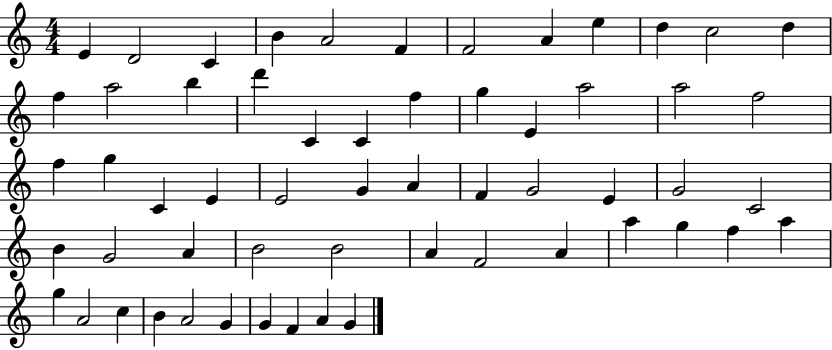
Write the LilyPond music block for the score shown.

{
  \clef treble
  \numericTimeSignature
  \time 4/4
  \key c \major
  e'4 d'2 c'4 | b'4 a'2 f'4 | f'2 a'4 e''4 | d''4 c''2 d''4 | \break f''4 a''2 b''4 | d'''4 c'4 c'4 f''4 | g''4 e'4 a''2 | a''2 f''2 | \break f''4 g''4 c'4 e'4 | e'2 g'4 a'4 | f'4 g'2 e'4 | g'2 c'2 | \break b'4 g'2 a'4 | b'2 b'2 | a'4 f'2 a'4 | a''4 g''4 f''4 a''4 | \break g''4 a'2 c''4 | b'4 a'2 g'4 | g'4 f'4 a'4 g'4 | \bar "|."
}